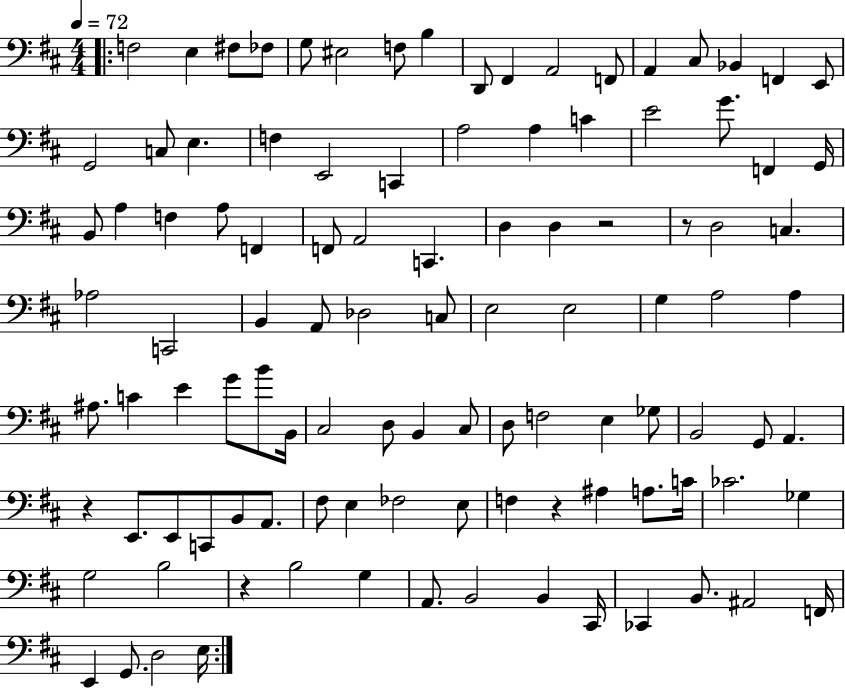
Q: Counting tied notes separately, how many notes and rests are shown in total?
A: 106